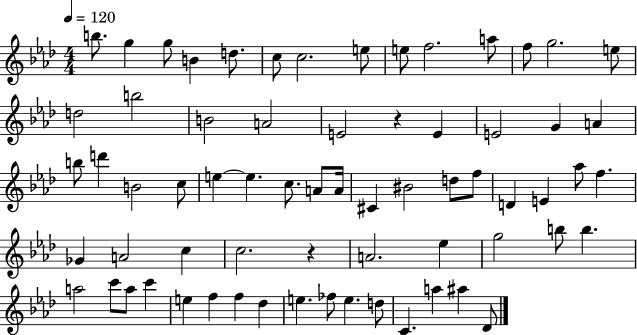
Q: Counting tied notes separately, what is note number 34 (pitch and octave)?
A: B#4